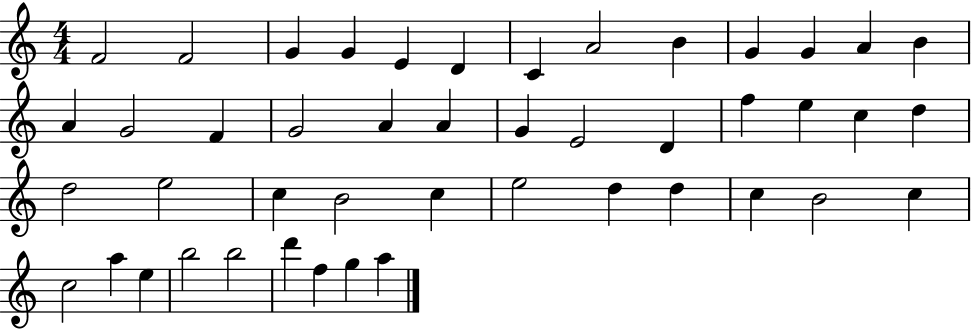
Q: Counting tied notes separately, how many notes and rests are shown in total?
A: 46